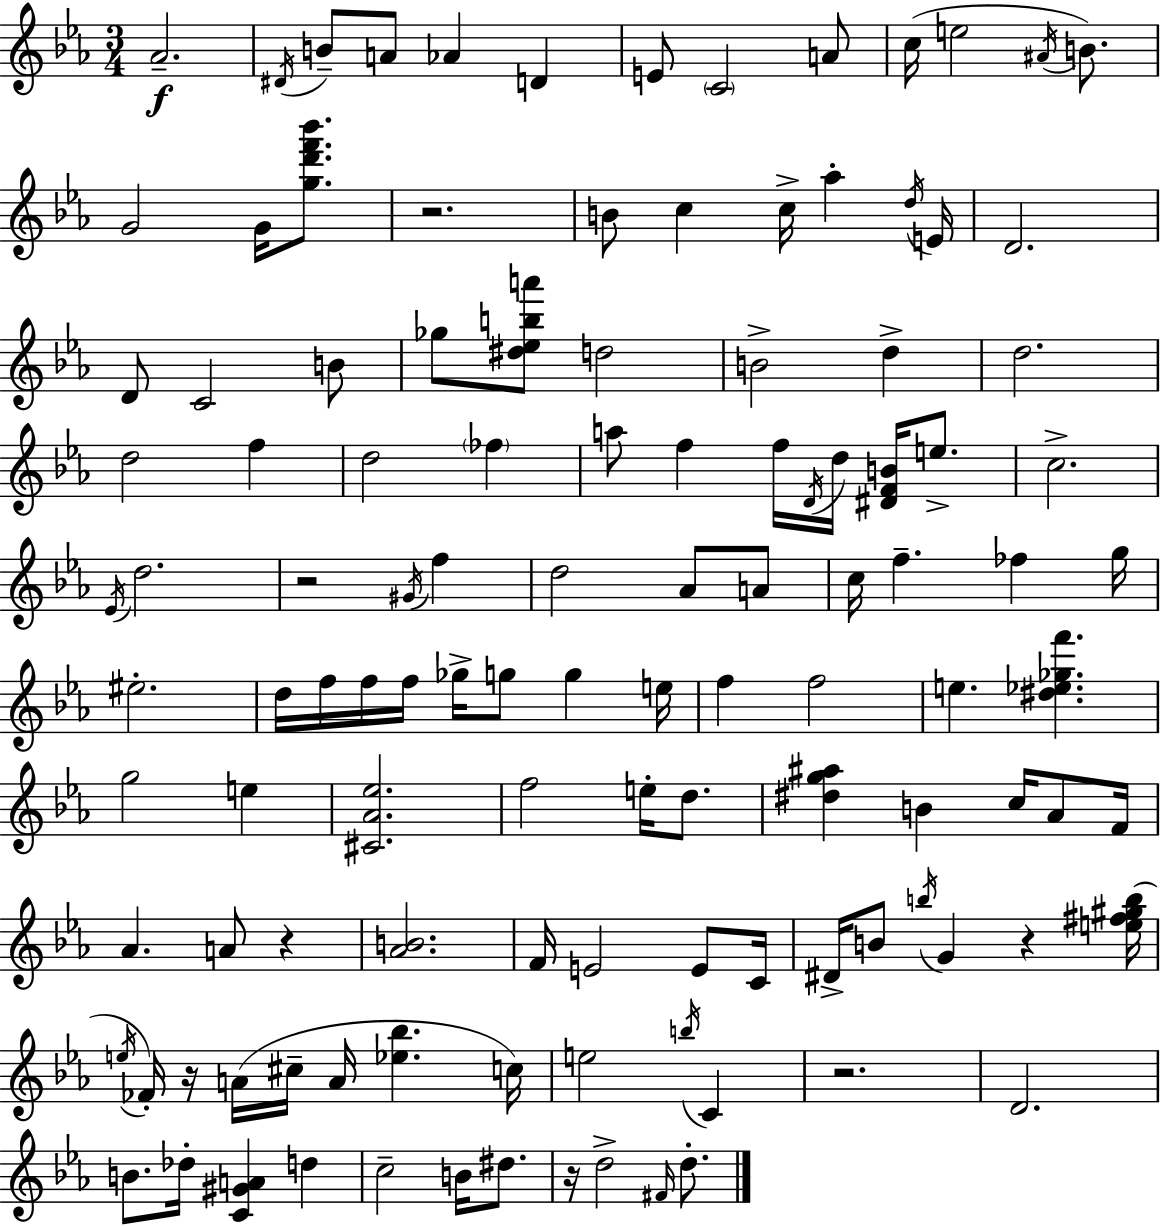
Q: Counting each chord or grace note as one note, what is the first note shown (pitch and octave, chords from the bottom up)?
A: Ab4